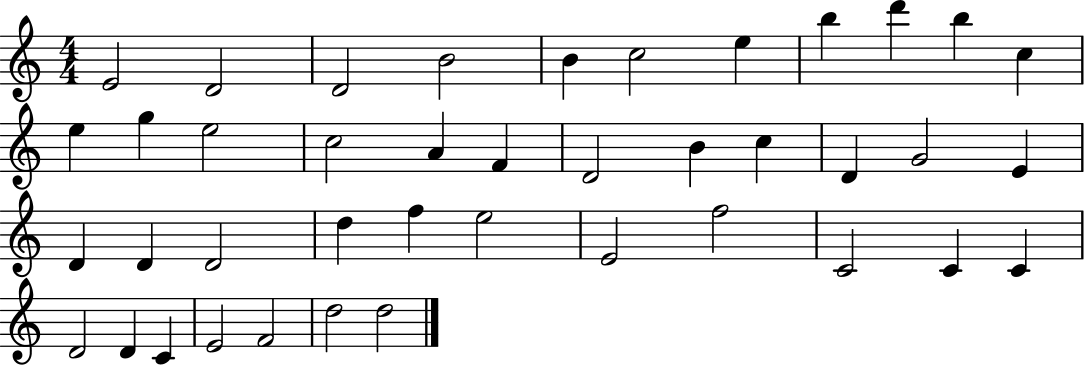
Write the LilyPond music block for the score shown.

{
  \clef treble
  \numericTimeSignature
  \time 4/4
  \key c \major
  e'2 d'2 | d'2 b'2 | b'4 c''2 e''4 | b''4 d'''4 b''4 c''4 | \break e''4 g''4 e''2 | c''2 a'4 f'4 | d'2 b'4 c''4 | d'4 g'2 e'4 | \break d'4 d'4 d'2 | d''4 f''4 e''2 | e'2 f''2 | c'2 c'4 c'4 | \break d'2 d'4 c'4 | e'2 f'2 | d''2 d''2 | \bar "|."
}